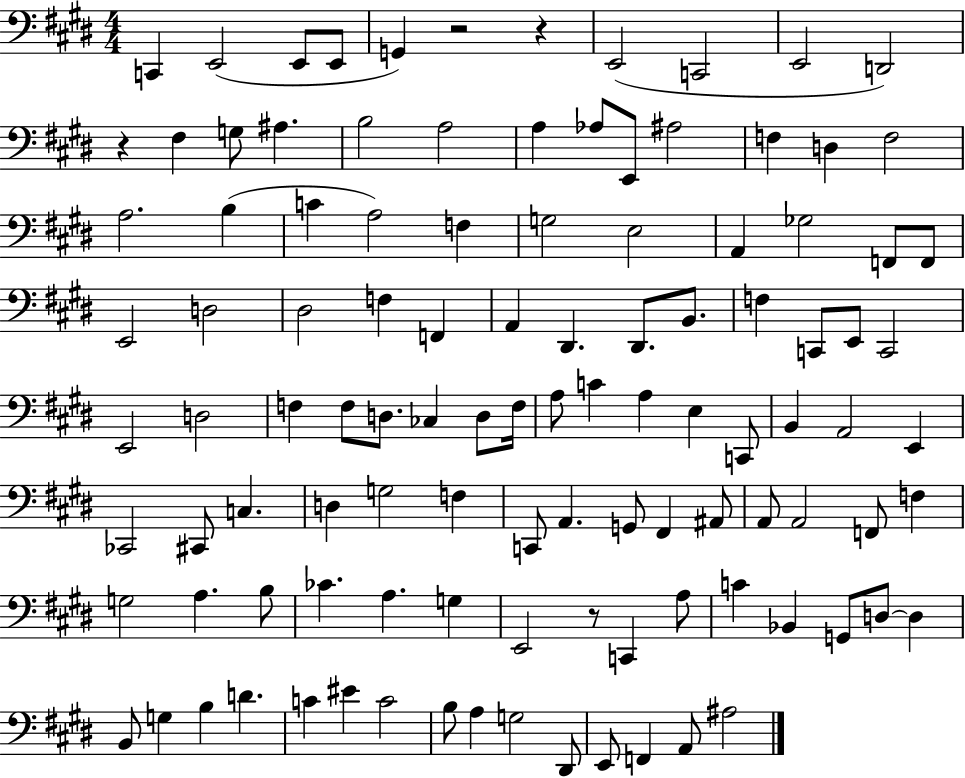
C2/q E2/h E2/e E2/e G2/q R/h R/q E2/h C2/h E2/h D2/h R/q F#3/q G3/e A#3/q. B3/h A3/h A3/q Ab3/e E2/e A#3/h F3/q D3/q F3/h A3/h. B3/q C4/q A3/h F3/q G3/h E3/h A2/q Gb3/h F2/e F2/e E2/h D3/h D#3/h F3/q F2/q A2/q D#2/q. D#2/e. B2/e. F3/q C2/e E2/e C2/h E2/h D3/h F3/q F3/e D3/e. Cb3/q D3/e F3/s A3/e C4/q A3/q E3/q C2/e B2/q A2/h E2/q Cb2/h C#2/e C3/q. D3/q G3/h F3/q C2/e A2/q. G2/e F#2/q A#2/e A2/e A2/h F2/e F3/q G3/h A3/q. B3/e Cb4/q. A3/q. G3/q E2/h R/e C2/q A3/e C4/q Bb2/q G2/e D3/e D3/q B2/e G3/q B3/q D4/q. C4/q E#4/q C4/h B3/e A3/q G3/h D#2/e E2/e F2/q A2/e A#3/h